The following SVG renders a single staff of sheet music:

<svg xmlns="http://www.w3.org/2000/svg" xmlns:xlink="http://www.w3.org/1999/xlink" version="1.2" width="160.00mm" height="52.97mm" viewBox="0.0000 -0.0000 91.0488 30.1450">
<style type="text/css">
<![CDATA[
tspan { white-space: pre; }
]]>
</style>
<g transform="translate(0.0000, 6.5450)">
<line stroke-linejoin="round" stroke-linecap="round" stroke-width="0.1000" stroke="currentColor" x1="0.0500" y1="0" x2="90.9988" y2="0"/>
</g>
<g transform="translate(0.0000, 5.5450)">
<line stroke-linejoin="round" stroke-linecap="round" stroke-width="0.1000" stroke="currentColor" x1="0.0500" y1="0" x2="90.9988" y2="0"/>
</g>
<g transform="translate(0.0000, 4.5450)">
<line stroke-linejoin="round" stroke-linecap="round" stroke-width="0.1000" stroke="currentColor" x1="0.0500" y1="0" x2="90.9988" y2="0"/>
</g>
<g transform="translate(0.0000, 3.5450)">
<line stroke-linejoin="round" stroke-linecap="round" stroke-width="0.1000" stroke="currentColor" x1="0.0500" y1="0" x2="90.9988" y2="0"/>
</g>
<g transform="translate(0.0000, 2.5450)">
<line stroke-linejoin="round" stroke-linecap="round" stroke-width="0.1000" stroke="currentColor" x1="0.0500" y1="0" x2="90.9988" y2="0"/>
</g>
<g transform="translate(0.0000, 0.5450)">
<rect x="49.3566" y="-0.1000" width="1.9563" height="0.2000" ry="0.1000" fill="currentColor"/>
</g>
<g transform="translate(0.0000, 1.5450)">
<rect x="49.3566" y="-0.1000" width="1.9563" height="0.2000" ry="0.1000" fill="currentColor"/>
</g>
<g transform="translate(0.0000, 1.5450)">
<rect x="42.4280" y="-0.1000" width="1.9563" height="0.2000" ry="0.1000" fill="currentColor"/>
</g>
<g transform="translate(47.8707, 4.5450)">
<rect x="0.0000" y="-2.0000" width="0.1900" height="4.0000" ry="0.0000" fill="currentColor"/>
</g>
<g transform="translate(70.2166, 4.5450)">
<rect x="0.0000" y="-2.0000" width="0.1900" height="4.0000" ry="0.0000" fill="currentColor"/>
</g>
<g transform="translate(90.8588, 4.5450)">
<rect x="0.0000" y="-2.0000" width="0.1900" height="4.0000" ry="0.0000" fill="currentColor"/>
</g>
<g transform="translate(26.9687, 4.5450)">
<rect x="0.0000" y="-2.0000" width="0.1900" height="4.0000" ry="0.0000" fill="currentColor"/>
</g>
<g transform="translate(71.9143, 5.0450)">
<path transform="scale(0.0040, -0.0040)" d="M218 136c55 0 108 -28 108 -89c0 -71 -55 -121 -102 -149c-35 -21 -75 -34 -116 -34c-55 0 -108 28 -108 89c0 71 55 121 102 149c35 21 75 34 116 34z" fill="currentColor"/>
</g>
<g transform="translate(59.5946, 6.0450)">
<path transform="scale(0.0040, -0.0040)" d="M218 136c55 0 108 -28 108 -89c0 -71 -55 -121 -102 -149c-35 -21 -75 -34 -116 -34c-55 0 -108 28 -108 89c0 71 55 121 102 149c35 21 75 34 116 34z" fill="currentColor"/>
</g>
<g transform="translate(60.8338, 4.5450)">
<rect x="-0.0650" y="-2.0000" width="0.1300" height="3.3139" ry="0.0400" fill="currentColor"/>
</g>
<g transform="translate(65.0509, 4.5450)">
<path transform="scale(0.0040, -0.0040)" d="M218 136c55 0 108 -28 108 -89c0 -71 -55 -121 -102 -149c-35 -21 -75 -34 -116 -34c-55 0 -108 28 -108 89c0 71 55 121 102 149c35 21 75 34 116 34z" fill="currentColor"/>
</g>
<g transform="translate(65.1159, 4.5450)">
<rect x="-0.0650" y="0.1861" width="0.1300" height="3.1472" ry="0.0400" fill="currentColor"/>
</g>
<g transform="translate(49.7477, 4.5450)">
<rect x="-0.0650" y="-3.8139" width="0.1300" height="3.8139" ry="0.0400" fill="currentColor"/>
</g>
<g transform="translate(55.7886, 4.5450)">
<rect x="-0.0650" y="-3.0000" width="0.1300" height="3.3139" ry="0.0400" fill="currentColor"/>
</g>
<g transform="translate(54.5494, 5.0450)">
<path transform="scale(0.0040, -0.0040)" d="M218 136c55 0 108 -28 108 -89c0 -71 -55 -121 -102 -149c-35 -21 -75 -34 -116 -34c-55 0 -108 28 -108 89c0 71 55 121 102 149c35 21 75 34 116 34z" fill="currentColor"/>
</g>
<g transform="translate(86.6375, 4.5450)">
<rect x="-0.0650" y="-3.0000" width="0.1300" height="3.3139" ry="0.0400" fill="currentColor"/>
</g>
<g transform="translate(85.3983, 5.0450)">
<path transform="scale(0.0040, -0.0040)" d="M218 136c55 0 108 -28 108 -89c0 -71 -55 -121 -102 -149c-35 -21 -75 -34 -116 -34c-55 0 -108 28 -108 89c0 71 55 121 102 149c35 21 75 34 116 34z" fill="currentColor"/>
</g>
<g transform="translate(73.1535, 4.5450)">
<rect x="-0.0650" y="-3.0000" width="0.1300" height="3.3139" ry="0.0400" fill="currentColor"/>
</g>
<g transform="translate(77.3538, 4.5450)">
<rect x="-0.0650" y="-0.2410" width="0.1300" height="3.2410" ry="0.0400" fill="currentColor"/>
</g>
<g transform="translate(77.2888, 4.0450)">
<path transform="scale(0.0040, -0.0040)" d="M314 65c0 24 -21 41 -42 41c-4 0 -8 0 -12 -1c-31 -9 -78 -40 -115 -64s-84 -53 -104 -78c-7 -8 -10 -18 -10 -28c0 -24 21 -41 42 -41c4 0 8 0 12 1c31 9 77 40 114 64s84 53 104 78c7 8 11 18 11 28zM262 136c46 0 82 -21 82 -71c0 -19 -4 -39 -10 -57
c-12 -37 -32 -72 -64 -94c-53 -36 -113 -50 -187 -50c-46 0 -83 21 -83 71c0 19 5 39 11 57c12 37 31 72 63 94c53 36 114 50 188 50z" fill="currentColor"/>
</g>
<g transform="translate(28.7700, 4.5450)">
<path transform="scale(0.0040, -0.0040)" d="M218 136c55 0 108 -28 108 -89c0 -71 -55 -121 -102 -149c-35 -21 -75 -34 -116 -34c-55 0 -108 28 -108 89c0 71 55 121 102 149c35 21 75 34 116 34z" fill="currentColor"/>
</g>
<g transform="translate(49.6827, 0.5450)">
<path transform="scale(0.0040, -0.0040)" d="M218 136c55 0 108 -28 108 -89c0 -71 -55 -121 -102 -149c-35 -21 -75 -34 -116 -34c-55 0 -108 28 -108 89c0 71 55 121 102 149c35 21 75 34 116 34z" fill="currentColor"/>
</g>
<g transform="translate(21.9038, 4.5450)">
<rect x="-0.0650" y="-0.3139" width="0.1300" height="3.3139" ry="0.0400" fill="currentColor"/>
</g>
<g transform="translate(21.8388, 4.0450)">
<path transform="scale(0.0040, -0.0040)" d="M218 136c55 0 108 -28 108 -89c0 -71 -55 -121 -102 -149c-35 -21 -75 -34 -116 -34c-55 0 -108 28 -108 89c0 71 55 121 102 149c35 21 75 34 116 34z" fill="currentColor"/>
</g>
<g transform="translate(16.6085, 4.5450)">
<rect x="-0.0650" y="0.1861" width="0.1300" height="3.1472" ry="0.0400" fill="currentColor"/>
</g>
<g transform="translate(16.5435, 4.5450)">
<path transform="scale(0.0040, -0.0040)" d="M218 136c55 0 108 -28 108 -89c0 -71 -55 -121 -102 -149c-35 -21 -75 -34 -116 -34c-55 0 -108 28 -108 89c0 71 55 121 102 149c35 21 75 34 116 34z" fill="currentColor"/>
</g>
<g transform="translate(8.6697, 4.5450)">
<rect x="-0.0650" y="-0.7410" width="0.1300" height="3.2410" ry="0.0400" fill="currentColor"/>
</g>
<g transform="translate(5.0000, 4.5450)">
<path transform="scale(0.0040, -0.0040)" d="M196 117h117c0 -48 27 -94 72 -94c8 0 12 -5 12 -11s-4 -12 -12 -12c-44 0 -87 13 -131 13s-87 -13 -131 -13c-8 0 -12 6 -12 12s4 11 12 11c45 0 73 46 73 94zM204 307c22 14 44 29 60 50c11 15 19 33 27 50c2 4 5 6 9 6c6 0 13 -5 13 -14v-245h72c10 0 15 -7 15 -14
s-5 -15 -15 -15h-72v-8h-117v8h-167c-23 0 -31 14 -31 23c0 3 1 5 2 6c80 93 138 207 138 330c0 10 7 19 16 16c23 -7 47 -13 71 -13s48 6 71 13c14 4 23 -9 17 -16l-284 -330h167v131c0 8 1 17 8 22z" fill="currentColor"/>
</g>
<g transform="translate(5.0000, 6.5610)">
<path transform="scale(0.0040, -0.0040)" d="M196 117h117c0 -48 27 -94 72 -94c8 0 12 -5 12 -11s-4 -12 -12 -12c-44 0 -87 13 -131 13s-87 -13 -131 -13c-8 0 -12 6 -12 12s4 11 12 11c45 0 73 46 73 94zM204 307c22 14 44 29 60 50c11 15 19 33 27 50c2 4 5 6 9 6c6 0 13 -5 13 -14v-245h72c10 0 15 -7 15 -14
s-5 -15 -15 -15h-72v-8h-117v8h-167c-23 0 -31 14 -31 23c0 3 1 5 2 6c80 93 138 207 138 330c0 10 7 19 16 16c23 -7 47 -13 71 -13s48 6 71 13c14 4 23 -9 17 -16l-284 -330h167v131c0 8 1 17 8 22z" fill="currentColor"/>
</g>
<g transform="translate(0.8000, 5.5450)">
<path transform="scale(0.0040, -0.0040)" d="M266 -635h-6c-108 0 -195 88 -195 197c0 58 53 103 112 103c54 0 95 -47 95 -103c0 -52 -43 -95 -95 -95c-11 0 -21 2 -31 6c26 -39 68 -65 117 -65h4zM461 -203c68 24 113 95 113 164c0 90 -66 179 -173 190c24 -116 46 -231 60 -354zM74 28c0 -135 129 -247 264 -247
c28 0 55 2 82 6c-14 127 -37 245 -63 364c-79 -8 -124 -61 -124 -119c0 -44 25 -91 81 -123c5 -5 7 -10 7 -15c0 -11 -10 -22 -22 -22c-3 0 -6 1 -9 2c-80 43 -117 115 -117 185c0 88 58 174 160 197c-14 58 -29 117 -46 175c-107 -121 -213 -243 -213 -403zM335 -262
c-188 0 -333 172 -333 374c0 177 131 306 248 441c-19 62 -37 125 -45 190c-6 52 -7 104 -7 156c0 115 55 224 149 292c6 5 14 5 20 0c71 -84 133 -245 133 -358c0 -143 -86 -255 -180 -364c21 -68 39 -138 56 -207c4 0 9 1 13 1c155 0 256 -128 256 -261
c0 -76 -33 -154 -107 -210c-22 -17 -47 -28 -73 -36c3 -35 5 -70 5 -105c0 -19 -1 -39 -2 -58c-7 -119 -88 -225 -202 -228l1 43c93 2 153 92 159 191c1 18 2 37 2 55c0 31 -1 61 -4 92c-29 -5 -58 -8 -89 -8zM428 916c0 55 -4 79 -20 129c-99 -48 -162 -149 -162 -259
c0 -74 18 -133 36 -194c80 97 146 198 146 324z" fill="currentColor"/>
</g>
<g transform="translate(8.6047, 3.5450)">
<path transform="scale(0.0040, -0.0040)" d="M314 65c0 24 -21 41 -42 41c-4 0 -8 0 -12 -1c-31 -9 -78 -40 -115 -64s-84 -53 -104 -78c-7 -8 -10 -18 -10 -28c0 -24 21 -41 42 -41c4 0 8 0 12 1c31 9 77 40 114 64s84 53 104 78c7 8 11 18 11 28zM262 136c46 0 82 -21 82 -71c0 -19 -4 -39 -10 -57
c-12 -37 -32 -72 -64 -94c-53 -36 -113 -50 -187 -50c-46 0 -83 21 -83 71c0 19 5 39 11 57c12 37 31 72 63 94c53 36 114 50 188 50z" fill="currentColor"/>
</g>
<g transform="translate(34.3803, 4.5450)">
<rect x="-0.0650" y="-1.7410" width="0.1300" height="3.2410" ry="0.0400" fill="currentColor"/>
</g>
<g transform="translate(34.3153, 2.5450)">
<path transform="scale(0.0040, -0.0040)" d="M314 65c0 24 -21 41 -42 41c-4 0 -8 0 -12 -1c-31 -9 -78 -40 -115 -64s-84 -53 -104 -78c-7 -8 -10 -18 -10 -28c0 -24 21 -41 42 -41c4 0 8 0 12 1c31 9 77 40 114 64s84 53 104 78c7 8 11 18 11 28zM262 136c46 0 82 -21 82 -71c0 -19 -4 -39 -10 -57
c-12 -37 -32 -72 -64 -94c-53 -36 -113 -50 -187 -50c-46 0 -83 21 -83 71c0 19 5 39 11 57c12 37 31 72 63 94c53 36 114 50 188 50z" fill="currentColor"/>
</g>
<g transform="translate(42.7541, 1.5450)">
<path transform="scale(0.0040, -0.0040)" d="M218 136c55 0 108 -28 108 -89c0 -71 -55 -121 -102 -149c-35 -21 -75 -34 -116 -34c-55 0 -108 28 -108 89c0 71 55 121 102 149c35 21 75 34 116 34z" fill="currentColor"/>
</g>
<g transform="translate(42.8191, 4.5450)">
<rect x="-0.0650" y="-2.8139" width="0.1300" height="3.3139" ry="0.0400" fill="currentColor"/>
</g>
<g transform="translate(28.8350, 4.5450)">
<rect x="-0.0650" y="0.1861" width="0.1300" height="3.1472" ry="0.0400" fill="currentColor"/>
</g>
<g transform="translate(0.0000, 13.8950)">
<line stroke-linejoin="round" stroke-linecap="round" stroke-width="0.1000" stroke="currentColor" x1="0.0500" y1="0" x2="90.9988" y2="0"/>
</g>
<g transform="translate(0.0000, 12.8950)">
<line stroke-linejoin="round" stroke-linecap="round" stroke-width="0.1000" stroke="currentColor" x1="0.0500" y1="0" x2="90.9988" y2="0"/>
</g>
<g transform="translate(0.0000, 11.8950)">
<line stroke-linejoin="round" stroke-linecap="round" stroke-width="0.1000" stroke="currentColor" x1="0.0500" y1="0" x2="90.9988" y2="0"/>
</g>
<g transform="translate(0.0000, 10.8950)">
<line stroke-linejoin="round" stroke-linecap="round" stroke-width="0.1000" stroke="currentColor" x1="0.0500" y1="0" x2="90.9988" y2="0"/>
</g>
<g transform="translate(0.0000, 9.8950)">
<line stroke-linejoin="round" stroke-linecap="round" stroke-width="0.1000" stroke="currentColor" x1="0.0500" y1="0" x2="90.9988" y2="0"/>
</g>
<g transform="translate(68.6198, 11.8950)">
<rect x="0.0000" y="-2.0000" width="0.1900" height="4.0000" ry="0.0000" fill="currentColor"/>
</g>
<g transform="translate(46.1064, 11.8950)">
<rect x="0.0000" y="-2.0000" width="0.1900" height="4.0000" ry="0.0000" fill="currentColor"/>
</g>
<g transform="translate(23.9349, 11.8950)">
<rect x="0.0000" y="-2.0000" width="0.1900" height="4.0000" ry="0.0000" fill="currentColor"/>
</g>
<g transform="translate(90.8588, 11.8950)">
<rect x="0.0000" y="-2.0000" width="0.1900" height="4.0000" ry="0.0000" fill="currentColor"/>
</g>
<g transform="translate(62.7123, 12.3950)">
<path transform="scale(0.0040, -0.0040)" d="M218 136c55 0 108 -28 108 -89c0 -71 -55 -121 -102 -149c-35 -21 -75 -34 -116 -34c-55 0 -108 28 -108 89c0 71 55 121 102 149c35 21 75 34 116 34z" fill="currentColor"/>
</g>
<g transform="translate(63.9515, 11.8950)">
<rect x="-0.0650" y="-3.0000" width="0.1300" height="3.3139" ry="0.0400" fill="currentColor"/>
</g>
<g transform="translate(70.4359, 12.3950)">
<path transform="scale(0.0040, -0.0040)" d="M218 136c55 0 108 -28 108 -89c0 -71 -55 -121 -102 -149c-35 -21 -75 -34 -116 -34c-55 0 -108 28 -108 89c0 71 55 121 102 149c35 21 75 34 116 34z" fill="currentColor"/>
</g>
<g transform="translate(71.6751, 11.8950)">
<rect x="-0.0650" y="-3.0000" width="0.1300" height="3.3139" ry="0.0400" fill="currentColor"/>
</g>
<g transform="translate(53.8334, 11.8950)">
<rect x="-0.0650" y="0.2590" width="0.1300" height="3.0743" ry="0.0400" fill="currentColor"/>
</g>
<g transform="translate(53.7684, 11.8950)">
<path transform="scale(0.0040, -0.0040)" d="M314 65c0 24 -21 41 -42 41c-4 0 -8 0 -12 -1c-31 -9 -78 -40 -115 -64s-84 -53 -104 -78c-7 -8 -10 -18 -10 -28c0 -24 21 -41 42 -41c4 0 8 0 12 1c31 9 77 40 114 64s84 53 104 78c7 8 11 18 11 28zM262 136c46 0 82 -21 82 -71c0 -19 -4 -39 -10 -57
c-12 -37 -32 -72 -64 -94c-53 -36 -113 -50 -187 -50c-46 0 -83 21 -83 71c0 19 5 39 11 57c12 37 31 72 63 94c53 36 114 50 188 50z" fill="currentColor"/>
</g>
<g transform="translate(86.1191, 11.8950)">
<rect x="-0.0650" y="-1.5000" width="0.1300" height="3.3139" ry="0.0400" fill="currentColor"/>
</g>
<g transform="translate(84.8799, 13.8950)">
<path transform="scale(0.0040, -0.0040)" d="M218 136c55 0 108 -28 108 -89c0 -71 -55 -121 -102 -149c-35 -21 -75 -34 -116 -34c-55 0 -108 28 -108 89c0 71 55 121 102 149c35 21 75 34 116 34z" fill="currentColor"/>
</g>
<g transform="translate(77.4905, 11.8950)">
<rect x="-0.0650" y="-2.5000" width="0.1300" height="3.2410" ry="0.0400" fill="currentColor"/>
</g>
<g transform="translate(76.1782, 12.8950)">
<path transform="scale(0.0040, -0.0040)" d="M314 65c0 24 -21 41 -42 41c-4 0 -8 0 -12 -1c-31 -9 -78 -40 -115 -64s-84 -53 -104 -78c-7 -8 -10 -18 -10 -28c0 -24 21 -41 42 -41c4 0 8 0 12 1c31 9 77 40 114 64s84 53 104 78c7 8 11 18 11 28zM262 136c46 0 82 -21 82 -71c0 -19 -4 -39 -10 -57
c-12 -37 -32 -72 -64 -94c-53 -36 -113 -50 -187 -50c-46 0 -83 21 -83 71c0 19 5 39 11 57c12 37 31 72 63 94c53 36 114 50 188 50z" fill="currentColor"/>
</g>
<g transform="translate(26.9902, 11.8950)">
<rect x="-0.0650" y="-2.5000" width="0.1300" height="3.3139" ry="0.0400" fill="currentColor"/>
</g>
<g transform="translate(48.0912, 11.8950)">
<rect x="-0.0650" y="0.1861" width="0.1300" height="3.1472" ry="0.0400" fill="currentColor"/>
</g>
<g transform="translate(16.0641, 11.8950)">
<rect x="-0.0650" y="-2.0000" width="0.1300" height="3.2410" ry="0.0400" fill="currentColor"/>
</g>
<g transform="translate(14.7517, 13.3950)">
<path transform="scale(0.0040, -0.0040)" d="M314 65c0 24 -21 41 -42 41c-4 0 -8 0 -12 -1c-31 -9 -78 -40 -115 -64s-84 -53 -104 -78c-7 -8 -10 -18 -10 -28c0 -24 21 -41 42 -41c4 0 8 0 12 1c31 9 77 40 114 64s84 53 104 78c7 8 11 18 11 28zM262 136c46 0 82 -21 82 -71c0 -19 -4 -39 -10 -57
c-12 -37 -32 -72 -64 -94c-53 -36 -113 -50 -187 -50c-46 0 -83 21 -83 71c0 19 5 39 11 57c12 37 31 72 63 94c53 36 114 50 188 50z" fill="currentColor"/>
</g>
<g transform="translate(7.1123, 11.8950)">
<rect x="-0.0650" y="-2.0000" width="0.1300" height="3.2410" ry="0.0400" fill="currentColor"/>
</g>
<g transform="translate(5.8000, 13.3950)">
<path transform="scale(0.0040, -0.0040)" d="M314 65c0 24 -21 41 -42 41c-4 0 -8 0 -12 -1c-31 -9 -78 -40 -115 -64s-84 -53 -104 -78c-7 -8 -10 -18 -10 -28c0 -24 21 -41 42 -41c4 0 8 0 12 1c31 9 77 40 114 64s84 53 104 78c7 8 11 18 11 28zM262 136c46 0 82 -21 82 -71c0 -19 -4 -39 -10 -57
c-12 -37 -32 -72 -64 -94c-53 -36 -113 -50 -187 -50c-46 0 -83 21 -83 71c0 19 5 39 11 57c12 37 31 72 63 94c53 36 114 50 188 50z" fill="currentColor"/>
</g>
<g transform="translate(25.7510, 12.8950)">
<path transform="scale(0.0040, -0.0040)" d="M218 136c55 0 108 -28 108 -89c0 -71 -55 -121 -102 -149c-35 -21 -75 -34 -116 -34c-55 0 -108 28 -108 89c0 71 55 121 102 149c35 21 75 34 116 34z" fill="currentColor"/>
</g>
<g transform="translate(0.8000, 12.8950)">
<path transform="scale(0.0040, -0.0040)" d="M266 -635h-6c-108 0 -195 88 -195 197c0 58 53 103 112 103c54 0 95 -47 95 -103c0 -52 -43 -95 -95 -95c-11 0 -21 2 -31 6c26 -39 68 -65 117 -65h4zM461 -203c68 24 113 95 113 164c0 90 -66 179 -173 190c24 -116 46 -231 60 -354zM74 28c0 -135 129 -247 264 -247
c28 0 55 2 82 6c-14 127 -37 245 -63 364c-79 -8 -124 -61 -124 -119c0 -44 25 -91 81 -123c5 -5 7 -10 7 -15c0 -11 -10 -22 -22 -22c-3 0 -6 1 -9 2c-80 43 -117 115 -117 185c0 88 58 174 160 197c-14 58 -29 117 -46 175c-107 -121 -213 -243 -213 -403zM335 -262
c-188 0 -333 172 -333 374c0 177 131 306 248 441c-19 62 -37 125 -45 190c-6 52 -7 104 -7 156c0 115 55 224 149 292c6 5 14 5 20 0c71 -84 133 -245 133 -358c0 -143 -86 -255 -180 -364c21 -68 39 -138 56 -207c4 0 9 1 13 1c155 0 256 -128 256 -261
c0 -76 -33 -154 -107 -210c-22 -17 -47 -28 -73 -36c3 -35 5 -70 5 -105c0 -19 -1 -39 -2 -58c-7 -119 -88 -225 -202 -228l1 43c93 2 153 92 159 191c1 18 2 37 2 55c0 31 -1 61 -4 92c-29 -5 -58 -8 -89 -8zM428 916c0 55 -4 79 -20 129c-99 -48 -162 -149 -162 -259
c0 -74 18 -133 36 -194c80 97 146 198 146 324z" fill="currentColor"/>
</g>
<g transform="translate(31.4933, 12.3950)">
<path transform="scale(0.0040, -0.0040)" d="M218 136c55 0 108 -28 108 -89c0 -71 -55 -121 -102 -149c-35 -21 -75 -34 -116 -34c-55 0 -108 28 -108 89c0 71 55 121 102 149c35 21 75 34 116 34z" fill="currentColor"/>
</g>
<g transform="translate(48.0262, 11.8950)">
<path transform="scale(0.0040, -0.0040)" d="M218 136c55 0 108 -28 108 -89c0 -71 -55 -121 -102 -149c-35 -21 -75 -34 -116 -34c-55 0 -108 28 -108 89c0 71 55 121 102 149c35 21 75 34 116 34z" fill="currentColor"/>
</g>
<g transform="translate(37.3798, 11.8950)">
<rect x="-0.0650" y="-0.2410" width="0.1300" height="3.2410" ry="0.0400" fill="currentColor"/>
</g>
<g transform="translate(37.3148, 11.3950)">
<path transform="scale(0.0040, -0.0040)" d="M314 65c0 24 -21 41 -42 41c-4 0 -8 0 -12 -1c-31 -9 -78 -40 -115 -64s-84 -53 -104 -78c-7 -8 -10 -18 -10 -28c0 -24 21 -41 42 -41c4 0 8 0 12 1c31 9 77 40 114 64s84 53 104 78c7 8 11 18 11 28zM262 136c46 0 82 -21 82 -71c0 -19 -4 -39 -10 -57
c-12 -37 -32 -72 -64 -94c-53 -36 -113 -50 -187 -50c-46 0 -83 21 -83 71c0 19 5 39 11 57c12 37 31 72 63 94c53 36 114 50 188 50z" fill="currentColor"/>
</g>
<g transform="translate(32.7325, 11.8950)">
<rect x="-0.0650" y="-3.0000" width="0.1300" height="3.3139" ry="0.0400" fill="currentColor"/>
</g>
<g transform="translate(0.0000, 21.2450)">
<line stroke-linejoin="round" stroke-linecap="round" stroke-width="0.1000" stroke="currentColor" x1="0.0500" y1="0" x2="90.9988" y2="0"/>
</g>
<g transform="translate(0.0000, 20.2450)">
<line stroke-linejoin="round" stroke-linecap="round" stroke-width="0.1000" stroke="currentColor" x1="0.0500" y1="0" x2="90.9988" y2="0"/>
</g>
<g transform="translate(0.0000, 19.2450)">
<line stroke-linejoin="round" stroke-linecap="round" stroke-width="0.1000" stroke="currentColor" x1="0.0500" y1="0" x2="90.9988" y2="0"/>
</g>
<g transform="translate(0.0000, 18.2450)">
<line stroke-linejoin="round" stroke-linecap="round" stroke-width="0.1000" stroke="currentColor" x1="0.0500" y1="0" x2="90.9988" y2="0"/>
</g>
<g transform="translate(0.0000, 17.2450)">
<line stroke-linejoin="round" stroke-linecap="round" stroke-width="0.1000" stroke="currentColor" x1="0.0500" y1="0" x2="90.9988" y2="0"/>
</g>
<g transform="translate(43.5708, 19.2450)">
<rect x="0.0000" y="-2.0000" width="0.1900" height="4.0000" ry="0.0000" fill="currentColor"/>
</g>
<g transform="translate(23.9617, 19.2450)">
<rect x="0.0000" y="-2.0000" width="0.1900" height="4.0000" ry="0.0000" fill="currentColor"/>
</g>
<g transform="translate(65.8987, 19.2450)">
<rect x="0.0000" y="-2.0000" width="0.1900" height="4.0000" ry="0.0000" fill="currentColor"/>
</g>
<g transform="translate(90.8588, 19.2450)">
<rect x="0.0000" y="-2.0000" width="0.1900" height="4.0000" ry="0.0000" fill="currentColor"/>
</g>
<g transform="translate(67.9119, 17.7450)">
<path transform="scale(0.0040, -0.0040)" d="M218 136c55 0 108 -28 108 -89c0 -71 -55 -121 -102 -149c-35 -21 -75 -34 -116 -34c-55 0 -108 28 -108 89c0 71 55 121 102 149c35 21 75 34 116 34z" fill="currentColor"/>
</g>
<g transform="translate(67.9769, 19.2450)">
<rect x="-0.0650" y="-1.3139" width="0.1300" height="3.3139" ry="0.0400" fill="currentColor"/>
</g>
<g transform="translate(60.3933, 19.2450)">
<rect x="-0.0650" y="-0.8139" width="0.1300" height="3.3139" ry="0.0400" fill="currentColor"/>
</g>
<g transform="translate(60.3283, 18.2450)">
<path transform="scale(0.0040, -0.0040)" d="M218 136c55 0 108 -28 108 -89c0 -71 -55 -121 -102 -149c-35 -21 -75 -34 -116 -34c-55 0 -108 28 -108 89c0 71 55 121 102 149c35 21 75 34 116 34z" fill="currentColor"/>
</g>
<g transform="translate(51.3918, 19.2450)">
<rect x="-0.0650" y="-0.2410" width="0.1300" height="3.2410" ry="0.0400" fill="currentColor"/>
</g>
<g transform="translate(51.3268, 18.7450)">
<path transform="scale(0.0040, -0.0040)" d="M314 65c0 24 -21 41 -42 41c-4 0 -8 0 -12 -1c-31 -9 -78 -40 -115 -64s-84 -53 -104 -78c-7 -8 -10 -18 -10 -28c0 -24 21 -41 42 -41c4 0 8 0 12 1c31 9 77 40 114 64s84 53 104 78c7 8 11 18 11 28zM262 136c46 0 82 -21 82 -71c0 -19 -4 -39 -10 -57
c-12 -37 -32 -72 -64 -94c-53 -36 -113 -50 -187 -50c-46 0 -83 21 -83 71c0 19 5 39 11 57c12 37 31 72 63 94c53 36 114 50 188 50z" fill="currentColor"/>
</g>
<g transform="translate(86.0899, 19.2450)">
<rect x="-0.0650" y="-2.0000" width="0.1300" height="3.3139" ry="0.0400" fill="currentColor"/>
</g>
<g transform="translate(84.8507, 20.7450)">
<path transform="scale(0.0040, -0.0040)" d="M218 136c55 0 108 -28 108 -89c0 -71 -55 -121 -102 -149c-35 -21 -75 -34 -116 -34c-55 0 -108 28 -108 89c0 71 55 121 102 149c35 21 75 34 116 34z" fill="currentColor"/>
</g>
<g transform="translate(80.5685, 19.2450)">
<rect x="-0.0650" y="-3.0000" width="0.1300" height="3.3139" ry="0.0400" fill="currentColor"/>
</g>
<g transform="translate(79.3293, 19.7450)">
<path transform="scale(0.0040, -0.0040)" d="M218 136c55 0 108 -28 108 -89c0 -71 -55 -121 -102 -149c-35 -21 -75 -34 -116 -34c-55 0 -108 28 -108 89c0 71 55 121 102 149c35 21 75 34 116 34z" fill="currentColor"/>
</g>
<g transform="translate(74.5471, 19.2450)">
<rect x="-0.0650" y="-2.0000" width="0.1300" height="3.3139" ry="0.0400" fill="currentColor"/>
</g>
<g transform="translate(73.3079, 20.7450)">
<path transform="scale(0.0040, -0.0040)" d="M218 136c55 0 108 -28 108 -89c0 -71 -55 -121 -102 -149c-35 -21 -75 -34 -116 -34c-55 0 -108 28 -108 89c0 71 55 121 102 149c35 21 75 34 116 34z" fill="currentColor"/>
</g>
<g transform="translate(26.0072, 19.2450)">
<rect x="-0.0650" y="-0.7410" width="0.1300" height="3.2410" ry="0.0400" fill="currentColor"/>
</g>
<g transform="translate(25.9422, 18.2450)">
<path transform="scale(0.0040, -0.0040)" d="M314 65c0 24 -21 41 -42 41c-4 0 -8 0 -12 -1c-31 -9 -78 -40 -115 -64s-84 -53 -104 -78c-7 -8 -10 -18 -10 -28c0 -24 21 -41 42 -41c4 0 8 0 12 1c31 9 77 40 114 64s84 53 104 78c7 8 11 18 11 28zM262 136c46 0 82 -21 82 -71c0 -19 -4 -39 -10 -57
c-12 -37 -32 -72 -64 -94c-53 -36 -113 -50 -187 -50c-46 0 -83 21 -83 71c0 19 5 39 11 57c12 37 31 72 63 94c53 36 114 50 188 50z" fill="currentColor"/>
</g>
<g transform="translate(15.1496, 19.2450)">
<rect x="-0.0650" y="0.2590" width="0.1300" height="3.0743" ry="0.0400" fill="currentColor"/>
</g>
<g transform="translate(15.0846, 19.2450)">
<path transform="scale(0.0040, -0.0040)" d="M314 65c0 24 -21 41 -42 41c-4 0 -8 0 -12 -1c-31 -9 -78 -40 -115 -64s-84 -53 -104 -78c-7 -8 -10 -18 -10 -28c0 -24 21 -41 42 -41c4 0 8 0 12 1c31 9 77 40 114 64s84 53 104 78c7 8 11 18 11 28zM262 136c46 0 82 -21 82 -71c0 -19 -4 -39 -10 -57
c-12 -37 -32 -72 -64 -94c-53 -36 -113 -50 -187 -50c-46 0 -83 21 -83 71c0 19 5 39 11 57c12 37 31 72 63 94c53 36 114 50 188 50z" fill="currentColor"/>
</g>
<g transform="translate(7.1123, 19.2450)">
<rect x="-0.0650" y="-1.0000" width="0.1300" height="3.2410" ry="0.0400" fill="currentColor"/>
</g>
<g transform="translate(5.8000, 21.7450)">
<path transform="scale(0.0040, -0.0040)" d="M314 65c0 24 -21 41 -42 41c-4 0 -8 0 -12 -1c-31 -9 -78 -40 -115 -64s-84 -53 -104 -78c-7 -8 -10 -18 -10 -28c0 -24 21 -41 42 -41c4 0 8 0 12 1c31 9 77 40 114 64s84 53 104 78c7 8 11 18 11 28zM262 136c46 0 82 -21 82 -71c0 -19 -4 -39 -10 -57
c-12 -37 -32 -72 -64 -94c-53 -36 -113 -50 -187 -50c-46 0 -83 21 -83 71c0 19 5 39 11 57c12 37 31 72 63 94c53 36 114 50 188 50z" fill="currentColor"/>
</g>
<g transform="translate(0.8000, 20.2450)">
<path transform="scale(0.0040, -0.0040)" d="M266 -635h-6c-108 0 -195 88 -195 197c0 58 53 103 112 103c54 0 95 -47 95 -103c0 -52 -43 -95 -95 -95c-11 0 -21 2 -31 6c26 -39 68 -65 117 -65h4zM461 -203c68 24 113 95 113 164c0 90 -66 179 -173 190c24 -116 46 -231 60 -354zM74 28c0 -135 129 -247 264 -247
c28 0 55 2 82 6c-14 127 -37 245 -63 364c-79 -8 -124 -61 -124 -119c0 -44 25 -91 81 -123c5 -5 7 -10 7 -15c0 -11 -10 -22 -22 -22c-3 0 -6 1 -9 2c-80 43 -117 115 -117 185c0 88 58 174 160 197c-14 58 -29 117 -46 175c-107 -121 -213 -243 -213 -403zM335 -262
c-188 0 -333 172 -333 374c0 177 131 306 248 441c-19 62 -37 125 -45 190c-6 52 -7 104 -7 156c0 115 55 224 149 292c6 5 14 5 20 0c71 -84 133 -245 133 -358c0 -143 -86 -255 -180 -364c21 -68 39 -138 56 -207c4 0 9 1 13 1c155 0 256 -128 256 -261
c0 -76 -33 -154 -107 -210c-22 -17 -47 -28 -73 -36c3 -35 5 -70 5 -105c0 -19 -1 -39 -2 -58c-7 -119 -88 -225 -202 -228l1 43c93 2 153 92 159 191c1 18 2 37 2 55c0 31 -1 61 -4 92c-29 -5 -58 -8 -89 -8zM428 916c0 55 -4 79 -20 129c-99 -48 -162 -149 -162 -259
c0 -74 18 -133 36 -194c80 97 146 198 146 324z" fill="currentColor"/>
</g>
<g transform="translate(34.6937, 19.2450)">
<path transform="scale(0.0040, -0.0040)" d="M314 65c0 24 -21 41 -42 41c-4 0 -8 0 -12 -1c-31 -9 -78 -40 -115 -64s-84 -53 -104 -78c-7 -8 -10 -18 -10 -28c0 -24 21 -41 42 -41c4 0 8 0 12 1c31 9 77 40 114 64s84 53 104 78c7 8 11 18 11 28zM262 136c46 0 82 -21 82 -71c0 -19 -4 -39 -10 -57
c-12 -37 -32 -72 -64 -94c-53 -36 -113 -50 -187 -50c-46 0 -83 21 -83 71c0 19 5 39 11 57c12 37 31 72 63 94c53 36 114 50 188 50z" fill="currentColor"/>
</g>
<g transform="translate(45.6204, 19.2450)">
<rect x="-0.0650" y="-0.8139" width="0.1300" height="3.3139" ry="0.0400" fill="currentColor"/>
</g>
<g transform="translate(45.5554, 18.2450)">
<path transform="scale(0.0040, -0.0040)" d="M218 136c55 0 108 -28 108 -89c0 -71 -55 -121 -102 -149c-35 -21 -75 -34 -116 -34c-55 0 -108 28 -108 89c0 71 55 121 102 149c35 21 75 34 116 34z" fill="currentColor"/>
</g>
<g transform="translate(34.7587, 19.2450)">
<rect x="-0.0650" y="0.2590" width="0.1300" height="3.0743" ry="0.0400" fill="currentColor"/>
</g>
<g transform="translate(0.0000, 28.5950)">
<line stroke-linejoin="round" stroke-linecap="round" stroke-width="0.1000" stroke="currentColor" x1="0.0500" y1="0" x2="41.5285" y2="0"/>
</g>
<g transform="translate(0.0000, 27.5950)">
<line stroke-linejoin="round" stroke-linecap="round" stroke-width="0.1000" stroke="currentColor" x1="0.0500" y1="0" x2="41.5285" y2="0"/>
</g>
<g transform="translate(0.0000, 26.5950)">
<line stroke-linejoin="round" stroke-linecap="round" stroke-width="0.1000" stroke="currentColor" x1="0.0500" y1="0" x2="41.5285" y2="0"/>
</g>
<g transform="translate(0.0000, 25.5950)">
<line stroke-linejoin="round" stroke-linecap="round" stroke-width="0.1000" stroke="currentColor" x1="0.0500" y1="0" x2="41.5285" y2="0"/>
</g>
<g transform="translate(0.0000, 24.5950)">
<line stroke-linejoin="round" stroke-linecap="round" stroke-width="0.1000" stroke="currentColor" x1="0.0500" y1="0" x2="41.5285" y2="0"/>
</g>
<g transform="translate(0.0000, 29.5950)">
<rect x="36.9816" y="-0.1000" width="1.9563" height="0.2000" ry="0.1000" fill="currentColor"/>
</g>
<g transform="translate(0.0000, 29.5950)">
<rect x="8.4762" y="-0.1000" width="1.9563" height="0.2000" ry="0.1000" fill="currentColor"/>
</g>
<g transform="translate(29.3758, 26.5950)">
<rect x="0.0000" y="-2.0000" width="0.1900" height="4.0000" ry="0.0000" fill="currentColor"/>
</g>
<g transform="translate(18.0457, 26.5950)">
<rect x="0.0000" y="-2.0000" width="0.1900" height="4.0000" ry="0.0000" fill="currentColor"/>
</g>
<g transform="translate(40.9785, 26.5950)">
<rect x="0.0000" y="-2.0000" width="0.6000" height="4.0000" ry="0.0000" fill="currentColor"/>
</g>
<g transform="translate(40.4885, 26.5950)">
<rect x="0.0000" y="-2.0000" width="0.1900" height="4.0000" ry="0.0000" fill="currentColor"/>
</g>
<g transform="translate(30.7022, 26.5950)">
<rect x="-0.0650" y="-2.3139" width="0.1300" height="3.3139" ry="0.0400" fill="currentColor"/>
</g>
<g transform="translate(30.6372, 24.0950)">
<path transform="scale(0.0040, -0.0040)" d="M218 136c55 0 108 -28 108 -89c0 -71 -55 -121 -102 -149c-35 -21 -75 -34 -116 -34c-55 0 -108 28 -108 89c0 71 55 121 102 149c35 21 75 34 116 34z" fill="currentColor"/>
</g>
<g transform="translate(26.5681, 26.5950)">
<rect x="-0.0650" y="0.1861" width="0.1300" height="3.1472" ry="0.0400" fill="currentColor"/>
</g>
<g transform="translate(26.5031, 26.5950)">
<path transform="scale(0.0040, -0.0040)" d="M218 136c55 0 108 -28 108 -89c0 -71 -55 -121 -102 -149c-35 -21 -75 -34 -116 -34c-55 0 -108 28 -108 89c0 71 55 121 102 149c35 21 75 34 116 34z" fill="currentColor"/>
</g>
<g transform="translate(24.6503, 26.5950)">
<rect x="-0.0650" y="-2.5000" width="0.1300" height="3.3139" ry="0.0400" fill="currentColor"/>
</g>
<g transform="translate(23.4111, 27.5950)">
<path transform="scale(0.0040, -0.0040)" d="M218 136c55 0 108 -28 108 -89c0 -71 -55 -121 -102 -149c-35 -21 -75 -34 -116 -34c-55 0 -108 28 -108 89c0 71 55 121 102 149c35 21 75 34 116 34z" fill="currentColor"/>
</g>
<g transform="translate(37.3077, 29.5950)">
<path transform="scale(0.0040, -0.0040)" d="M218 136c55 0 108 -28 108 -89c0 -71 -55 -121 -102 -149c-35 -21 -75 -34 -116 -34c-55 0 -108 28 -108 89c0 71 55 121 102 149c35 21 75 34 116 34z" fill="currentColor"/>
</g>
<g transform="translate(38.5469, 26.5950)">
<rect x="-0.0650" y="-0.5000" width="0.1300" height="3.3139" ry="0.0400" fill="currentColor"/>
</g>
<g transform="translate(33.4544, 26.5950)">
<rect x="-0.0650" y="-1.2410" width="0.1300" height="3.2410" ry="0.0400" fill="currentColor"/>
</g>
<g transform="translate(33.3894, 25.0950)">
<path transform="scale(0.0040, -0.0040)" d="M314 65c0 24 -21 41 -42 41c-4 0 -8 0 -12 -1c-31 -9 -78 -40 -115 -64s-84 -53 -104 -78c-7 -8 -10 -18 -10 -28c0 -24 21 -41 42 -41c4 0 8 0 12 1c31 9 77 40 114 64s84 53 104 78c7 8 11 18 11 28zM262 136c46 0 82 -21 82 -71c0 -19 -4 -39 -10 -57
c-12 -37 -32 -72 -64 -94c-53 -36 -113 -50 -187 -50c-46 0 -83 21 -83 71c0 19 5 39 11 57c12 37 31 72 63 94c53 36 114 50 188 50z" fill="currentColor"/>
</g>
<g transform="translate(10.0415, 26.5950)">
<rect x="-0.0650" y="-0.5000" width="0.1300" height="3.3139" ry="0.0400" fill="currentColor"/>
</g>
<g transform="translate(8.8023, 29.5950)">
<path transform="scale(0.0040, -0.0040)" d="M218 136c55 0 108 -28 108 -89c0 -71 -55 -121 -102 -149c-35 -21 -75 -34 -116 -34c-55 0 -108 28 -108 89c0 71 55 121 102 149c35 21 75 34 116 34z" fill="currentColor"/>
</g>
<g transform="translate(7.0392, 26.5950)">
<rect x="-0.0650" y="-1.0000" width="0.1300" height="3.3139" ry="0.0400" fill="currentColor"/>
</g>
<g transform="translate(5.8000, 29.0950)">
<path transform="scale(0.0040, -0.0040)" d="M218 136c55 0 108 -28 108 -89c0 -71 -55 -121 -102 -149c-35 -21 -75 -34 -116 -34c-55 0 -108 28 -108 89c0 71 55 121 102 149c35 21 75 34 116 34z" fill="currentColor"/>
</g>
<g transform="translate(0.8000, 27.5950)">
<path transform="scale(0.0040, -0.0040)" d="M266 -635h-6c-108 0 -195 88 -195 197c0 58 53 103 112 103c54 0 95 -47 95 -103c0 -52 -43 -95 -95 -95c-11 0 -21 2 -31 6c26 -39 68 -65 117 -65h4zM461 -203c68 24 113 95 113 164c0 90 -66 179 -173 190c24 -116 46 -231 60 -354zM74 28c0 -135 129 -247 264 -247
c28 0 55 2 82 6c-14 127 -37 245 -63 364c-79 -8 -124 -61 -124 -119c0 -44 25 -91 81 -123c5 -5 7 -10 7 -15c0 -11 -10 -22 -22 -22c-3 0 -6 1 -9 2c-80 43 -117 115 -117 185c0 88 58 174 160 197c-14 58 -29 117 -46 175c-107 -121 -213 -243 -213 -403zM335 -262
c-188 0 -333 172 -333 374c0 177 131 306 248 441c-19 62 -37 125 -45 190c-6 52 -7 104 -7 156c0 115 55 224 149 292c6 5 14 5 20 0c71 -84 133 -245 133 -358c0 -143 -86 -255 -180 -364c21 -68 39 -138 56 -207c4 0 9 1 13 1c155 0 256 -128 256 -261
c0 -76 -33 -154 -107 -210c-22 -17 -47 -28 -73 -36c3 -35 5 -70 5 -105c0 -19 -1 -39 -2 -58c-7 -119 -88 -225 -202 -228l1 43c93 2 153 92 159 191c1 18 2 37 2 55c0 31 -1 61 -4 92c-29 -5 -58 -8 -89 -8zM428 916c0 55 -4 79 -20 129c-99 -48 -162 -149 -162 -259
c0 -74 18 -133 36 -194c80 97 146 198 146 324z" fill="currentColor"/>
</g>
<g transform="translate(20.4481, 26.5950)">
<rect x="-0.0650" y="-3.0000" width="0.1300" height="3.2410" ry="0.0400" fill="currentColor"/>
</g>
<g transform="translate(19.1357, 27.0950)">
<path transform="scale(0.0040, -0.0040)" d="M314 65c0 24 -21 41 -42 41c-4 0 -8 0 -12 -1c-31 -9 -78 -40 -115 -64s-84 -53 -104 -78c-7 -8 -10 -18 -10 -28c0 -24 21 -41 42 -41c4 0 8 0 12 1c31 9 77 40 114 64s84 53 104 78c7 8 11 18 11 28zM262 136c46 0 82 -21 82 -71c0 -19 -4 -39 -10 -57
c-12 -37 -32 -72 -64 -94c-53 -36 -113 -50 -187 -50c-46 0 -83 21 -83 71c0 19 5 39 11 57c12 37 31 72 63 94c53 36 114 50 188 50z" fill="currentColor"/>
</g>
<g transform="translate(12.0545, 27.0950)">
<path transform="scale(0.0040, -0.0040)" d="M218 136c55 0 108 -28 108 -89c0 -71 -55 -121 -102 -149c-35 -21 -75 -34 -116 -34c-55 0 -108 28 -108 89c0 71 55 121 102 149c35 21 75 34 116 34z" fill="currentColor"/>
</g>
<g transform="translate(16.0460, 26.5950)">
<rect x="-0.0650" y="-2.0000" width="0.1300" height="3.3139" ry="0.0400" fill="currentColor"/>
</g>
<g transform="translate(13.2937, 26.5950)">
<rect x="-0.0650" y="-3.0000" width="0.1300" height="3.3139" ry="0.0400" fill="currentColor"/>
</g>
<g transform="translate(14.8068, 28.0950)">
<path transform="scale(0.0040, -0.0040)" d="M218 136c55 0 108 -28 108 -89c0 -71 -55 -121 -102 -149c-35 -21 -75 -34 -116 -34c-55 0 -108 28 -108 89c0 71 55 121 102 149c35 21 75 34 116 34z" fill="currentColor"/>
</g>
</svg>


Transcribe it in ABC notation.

X:1
T:
M:4/4
L:1/8
K:C
d4 B2 c2 | B2 f4 a2 | c'2 A2 F2 B2 | A2 c4 A2 |
F4 F4 | G2 A2 c4 | B2 B4 A2 | A2 G4 E2 |
D4 B4 | d4 B4 | d2 c4 d2 | e2 F2 A2 F2 |
D2 C2 A2 F2 | A4 G2 B2 | g2 e4 C2 |]